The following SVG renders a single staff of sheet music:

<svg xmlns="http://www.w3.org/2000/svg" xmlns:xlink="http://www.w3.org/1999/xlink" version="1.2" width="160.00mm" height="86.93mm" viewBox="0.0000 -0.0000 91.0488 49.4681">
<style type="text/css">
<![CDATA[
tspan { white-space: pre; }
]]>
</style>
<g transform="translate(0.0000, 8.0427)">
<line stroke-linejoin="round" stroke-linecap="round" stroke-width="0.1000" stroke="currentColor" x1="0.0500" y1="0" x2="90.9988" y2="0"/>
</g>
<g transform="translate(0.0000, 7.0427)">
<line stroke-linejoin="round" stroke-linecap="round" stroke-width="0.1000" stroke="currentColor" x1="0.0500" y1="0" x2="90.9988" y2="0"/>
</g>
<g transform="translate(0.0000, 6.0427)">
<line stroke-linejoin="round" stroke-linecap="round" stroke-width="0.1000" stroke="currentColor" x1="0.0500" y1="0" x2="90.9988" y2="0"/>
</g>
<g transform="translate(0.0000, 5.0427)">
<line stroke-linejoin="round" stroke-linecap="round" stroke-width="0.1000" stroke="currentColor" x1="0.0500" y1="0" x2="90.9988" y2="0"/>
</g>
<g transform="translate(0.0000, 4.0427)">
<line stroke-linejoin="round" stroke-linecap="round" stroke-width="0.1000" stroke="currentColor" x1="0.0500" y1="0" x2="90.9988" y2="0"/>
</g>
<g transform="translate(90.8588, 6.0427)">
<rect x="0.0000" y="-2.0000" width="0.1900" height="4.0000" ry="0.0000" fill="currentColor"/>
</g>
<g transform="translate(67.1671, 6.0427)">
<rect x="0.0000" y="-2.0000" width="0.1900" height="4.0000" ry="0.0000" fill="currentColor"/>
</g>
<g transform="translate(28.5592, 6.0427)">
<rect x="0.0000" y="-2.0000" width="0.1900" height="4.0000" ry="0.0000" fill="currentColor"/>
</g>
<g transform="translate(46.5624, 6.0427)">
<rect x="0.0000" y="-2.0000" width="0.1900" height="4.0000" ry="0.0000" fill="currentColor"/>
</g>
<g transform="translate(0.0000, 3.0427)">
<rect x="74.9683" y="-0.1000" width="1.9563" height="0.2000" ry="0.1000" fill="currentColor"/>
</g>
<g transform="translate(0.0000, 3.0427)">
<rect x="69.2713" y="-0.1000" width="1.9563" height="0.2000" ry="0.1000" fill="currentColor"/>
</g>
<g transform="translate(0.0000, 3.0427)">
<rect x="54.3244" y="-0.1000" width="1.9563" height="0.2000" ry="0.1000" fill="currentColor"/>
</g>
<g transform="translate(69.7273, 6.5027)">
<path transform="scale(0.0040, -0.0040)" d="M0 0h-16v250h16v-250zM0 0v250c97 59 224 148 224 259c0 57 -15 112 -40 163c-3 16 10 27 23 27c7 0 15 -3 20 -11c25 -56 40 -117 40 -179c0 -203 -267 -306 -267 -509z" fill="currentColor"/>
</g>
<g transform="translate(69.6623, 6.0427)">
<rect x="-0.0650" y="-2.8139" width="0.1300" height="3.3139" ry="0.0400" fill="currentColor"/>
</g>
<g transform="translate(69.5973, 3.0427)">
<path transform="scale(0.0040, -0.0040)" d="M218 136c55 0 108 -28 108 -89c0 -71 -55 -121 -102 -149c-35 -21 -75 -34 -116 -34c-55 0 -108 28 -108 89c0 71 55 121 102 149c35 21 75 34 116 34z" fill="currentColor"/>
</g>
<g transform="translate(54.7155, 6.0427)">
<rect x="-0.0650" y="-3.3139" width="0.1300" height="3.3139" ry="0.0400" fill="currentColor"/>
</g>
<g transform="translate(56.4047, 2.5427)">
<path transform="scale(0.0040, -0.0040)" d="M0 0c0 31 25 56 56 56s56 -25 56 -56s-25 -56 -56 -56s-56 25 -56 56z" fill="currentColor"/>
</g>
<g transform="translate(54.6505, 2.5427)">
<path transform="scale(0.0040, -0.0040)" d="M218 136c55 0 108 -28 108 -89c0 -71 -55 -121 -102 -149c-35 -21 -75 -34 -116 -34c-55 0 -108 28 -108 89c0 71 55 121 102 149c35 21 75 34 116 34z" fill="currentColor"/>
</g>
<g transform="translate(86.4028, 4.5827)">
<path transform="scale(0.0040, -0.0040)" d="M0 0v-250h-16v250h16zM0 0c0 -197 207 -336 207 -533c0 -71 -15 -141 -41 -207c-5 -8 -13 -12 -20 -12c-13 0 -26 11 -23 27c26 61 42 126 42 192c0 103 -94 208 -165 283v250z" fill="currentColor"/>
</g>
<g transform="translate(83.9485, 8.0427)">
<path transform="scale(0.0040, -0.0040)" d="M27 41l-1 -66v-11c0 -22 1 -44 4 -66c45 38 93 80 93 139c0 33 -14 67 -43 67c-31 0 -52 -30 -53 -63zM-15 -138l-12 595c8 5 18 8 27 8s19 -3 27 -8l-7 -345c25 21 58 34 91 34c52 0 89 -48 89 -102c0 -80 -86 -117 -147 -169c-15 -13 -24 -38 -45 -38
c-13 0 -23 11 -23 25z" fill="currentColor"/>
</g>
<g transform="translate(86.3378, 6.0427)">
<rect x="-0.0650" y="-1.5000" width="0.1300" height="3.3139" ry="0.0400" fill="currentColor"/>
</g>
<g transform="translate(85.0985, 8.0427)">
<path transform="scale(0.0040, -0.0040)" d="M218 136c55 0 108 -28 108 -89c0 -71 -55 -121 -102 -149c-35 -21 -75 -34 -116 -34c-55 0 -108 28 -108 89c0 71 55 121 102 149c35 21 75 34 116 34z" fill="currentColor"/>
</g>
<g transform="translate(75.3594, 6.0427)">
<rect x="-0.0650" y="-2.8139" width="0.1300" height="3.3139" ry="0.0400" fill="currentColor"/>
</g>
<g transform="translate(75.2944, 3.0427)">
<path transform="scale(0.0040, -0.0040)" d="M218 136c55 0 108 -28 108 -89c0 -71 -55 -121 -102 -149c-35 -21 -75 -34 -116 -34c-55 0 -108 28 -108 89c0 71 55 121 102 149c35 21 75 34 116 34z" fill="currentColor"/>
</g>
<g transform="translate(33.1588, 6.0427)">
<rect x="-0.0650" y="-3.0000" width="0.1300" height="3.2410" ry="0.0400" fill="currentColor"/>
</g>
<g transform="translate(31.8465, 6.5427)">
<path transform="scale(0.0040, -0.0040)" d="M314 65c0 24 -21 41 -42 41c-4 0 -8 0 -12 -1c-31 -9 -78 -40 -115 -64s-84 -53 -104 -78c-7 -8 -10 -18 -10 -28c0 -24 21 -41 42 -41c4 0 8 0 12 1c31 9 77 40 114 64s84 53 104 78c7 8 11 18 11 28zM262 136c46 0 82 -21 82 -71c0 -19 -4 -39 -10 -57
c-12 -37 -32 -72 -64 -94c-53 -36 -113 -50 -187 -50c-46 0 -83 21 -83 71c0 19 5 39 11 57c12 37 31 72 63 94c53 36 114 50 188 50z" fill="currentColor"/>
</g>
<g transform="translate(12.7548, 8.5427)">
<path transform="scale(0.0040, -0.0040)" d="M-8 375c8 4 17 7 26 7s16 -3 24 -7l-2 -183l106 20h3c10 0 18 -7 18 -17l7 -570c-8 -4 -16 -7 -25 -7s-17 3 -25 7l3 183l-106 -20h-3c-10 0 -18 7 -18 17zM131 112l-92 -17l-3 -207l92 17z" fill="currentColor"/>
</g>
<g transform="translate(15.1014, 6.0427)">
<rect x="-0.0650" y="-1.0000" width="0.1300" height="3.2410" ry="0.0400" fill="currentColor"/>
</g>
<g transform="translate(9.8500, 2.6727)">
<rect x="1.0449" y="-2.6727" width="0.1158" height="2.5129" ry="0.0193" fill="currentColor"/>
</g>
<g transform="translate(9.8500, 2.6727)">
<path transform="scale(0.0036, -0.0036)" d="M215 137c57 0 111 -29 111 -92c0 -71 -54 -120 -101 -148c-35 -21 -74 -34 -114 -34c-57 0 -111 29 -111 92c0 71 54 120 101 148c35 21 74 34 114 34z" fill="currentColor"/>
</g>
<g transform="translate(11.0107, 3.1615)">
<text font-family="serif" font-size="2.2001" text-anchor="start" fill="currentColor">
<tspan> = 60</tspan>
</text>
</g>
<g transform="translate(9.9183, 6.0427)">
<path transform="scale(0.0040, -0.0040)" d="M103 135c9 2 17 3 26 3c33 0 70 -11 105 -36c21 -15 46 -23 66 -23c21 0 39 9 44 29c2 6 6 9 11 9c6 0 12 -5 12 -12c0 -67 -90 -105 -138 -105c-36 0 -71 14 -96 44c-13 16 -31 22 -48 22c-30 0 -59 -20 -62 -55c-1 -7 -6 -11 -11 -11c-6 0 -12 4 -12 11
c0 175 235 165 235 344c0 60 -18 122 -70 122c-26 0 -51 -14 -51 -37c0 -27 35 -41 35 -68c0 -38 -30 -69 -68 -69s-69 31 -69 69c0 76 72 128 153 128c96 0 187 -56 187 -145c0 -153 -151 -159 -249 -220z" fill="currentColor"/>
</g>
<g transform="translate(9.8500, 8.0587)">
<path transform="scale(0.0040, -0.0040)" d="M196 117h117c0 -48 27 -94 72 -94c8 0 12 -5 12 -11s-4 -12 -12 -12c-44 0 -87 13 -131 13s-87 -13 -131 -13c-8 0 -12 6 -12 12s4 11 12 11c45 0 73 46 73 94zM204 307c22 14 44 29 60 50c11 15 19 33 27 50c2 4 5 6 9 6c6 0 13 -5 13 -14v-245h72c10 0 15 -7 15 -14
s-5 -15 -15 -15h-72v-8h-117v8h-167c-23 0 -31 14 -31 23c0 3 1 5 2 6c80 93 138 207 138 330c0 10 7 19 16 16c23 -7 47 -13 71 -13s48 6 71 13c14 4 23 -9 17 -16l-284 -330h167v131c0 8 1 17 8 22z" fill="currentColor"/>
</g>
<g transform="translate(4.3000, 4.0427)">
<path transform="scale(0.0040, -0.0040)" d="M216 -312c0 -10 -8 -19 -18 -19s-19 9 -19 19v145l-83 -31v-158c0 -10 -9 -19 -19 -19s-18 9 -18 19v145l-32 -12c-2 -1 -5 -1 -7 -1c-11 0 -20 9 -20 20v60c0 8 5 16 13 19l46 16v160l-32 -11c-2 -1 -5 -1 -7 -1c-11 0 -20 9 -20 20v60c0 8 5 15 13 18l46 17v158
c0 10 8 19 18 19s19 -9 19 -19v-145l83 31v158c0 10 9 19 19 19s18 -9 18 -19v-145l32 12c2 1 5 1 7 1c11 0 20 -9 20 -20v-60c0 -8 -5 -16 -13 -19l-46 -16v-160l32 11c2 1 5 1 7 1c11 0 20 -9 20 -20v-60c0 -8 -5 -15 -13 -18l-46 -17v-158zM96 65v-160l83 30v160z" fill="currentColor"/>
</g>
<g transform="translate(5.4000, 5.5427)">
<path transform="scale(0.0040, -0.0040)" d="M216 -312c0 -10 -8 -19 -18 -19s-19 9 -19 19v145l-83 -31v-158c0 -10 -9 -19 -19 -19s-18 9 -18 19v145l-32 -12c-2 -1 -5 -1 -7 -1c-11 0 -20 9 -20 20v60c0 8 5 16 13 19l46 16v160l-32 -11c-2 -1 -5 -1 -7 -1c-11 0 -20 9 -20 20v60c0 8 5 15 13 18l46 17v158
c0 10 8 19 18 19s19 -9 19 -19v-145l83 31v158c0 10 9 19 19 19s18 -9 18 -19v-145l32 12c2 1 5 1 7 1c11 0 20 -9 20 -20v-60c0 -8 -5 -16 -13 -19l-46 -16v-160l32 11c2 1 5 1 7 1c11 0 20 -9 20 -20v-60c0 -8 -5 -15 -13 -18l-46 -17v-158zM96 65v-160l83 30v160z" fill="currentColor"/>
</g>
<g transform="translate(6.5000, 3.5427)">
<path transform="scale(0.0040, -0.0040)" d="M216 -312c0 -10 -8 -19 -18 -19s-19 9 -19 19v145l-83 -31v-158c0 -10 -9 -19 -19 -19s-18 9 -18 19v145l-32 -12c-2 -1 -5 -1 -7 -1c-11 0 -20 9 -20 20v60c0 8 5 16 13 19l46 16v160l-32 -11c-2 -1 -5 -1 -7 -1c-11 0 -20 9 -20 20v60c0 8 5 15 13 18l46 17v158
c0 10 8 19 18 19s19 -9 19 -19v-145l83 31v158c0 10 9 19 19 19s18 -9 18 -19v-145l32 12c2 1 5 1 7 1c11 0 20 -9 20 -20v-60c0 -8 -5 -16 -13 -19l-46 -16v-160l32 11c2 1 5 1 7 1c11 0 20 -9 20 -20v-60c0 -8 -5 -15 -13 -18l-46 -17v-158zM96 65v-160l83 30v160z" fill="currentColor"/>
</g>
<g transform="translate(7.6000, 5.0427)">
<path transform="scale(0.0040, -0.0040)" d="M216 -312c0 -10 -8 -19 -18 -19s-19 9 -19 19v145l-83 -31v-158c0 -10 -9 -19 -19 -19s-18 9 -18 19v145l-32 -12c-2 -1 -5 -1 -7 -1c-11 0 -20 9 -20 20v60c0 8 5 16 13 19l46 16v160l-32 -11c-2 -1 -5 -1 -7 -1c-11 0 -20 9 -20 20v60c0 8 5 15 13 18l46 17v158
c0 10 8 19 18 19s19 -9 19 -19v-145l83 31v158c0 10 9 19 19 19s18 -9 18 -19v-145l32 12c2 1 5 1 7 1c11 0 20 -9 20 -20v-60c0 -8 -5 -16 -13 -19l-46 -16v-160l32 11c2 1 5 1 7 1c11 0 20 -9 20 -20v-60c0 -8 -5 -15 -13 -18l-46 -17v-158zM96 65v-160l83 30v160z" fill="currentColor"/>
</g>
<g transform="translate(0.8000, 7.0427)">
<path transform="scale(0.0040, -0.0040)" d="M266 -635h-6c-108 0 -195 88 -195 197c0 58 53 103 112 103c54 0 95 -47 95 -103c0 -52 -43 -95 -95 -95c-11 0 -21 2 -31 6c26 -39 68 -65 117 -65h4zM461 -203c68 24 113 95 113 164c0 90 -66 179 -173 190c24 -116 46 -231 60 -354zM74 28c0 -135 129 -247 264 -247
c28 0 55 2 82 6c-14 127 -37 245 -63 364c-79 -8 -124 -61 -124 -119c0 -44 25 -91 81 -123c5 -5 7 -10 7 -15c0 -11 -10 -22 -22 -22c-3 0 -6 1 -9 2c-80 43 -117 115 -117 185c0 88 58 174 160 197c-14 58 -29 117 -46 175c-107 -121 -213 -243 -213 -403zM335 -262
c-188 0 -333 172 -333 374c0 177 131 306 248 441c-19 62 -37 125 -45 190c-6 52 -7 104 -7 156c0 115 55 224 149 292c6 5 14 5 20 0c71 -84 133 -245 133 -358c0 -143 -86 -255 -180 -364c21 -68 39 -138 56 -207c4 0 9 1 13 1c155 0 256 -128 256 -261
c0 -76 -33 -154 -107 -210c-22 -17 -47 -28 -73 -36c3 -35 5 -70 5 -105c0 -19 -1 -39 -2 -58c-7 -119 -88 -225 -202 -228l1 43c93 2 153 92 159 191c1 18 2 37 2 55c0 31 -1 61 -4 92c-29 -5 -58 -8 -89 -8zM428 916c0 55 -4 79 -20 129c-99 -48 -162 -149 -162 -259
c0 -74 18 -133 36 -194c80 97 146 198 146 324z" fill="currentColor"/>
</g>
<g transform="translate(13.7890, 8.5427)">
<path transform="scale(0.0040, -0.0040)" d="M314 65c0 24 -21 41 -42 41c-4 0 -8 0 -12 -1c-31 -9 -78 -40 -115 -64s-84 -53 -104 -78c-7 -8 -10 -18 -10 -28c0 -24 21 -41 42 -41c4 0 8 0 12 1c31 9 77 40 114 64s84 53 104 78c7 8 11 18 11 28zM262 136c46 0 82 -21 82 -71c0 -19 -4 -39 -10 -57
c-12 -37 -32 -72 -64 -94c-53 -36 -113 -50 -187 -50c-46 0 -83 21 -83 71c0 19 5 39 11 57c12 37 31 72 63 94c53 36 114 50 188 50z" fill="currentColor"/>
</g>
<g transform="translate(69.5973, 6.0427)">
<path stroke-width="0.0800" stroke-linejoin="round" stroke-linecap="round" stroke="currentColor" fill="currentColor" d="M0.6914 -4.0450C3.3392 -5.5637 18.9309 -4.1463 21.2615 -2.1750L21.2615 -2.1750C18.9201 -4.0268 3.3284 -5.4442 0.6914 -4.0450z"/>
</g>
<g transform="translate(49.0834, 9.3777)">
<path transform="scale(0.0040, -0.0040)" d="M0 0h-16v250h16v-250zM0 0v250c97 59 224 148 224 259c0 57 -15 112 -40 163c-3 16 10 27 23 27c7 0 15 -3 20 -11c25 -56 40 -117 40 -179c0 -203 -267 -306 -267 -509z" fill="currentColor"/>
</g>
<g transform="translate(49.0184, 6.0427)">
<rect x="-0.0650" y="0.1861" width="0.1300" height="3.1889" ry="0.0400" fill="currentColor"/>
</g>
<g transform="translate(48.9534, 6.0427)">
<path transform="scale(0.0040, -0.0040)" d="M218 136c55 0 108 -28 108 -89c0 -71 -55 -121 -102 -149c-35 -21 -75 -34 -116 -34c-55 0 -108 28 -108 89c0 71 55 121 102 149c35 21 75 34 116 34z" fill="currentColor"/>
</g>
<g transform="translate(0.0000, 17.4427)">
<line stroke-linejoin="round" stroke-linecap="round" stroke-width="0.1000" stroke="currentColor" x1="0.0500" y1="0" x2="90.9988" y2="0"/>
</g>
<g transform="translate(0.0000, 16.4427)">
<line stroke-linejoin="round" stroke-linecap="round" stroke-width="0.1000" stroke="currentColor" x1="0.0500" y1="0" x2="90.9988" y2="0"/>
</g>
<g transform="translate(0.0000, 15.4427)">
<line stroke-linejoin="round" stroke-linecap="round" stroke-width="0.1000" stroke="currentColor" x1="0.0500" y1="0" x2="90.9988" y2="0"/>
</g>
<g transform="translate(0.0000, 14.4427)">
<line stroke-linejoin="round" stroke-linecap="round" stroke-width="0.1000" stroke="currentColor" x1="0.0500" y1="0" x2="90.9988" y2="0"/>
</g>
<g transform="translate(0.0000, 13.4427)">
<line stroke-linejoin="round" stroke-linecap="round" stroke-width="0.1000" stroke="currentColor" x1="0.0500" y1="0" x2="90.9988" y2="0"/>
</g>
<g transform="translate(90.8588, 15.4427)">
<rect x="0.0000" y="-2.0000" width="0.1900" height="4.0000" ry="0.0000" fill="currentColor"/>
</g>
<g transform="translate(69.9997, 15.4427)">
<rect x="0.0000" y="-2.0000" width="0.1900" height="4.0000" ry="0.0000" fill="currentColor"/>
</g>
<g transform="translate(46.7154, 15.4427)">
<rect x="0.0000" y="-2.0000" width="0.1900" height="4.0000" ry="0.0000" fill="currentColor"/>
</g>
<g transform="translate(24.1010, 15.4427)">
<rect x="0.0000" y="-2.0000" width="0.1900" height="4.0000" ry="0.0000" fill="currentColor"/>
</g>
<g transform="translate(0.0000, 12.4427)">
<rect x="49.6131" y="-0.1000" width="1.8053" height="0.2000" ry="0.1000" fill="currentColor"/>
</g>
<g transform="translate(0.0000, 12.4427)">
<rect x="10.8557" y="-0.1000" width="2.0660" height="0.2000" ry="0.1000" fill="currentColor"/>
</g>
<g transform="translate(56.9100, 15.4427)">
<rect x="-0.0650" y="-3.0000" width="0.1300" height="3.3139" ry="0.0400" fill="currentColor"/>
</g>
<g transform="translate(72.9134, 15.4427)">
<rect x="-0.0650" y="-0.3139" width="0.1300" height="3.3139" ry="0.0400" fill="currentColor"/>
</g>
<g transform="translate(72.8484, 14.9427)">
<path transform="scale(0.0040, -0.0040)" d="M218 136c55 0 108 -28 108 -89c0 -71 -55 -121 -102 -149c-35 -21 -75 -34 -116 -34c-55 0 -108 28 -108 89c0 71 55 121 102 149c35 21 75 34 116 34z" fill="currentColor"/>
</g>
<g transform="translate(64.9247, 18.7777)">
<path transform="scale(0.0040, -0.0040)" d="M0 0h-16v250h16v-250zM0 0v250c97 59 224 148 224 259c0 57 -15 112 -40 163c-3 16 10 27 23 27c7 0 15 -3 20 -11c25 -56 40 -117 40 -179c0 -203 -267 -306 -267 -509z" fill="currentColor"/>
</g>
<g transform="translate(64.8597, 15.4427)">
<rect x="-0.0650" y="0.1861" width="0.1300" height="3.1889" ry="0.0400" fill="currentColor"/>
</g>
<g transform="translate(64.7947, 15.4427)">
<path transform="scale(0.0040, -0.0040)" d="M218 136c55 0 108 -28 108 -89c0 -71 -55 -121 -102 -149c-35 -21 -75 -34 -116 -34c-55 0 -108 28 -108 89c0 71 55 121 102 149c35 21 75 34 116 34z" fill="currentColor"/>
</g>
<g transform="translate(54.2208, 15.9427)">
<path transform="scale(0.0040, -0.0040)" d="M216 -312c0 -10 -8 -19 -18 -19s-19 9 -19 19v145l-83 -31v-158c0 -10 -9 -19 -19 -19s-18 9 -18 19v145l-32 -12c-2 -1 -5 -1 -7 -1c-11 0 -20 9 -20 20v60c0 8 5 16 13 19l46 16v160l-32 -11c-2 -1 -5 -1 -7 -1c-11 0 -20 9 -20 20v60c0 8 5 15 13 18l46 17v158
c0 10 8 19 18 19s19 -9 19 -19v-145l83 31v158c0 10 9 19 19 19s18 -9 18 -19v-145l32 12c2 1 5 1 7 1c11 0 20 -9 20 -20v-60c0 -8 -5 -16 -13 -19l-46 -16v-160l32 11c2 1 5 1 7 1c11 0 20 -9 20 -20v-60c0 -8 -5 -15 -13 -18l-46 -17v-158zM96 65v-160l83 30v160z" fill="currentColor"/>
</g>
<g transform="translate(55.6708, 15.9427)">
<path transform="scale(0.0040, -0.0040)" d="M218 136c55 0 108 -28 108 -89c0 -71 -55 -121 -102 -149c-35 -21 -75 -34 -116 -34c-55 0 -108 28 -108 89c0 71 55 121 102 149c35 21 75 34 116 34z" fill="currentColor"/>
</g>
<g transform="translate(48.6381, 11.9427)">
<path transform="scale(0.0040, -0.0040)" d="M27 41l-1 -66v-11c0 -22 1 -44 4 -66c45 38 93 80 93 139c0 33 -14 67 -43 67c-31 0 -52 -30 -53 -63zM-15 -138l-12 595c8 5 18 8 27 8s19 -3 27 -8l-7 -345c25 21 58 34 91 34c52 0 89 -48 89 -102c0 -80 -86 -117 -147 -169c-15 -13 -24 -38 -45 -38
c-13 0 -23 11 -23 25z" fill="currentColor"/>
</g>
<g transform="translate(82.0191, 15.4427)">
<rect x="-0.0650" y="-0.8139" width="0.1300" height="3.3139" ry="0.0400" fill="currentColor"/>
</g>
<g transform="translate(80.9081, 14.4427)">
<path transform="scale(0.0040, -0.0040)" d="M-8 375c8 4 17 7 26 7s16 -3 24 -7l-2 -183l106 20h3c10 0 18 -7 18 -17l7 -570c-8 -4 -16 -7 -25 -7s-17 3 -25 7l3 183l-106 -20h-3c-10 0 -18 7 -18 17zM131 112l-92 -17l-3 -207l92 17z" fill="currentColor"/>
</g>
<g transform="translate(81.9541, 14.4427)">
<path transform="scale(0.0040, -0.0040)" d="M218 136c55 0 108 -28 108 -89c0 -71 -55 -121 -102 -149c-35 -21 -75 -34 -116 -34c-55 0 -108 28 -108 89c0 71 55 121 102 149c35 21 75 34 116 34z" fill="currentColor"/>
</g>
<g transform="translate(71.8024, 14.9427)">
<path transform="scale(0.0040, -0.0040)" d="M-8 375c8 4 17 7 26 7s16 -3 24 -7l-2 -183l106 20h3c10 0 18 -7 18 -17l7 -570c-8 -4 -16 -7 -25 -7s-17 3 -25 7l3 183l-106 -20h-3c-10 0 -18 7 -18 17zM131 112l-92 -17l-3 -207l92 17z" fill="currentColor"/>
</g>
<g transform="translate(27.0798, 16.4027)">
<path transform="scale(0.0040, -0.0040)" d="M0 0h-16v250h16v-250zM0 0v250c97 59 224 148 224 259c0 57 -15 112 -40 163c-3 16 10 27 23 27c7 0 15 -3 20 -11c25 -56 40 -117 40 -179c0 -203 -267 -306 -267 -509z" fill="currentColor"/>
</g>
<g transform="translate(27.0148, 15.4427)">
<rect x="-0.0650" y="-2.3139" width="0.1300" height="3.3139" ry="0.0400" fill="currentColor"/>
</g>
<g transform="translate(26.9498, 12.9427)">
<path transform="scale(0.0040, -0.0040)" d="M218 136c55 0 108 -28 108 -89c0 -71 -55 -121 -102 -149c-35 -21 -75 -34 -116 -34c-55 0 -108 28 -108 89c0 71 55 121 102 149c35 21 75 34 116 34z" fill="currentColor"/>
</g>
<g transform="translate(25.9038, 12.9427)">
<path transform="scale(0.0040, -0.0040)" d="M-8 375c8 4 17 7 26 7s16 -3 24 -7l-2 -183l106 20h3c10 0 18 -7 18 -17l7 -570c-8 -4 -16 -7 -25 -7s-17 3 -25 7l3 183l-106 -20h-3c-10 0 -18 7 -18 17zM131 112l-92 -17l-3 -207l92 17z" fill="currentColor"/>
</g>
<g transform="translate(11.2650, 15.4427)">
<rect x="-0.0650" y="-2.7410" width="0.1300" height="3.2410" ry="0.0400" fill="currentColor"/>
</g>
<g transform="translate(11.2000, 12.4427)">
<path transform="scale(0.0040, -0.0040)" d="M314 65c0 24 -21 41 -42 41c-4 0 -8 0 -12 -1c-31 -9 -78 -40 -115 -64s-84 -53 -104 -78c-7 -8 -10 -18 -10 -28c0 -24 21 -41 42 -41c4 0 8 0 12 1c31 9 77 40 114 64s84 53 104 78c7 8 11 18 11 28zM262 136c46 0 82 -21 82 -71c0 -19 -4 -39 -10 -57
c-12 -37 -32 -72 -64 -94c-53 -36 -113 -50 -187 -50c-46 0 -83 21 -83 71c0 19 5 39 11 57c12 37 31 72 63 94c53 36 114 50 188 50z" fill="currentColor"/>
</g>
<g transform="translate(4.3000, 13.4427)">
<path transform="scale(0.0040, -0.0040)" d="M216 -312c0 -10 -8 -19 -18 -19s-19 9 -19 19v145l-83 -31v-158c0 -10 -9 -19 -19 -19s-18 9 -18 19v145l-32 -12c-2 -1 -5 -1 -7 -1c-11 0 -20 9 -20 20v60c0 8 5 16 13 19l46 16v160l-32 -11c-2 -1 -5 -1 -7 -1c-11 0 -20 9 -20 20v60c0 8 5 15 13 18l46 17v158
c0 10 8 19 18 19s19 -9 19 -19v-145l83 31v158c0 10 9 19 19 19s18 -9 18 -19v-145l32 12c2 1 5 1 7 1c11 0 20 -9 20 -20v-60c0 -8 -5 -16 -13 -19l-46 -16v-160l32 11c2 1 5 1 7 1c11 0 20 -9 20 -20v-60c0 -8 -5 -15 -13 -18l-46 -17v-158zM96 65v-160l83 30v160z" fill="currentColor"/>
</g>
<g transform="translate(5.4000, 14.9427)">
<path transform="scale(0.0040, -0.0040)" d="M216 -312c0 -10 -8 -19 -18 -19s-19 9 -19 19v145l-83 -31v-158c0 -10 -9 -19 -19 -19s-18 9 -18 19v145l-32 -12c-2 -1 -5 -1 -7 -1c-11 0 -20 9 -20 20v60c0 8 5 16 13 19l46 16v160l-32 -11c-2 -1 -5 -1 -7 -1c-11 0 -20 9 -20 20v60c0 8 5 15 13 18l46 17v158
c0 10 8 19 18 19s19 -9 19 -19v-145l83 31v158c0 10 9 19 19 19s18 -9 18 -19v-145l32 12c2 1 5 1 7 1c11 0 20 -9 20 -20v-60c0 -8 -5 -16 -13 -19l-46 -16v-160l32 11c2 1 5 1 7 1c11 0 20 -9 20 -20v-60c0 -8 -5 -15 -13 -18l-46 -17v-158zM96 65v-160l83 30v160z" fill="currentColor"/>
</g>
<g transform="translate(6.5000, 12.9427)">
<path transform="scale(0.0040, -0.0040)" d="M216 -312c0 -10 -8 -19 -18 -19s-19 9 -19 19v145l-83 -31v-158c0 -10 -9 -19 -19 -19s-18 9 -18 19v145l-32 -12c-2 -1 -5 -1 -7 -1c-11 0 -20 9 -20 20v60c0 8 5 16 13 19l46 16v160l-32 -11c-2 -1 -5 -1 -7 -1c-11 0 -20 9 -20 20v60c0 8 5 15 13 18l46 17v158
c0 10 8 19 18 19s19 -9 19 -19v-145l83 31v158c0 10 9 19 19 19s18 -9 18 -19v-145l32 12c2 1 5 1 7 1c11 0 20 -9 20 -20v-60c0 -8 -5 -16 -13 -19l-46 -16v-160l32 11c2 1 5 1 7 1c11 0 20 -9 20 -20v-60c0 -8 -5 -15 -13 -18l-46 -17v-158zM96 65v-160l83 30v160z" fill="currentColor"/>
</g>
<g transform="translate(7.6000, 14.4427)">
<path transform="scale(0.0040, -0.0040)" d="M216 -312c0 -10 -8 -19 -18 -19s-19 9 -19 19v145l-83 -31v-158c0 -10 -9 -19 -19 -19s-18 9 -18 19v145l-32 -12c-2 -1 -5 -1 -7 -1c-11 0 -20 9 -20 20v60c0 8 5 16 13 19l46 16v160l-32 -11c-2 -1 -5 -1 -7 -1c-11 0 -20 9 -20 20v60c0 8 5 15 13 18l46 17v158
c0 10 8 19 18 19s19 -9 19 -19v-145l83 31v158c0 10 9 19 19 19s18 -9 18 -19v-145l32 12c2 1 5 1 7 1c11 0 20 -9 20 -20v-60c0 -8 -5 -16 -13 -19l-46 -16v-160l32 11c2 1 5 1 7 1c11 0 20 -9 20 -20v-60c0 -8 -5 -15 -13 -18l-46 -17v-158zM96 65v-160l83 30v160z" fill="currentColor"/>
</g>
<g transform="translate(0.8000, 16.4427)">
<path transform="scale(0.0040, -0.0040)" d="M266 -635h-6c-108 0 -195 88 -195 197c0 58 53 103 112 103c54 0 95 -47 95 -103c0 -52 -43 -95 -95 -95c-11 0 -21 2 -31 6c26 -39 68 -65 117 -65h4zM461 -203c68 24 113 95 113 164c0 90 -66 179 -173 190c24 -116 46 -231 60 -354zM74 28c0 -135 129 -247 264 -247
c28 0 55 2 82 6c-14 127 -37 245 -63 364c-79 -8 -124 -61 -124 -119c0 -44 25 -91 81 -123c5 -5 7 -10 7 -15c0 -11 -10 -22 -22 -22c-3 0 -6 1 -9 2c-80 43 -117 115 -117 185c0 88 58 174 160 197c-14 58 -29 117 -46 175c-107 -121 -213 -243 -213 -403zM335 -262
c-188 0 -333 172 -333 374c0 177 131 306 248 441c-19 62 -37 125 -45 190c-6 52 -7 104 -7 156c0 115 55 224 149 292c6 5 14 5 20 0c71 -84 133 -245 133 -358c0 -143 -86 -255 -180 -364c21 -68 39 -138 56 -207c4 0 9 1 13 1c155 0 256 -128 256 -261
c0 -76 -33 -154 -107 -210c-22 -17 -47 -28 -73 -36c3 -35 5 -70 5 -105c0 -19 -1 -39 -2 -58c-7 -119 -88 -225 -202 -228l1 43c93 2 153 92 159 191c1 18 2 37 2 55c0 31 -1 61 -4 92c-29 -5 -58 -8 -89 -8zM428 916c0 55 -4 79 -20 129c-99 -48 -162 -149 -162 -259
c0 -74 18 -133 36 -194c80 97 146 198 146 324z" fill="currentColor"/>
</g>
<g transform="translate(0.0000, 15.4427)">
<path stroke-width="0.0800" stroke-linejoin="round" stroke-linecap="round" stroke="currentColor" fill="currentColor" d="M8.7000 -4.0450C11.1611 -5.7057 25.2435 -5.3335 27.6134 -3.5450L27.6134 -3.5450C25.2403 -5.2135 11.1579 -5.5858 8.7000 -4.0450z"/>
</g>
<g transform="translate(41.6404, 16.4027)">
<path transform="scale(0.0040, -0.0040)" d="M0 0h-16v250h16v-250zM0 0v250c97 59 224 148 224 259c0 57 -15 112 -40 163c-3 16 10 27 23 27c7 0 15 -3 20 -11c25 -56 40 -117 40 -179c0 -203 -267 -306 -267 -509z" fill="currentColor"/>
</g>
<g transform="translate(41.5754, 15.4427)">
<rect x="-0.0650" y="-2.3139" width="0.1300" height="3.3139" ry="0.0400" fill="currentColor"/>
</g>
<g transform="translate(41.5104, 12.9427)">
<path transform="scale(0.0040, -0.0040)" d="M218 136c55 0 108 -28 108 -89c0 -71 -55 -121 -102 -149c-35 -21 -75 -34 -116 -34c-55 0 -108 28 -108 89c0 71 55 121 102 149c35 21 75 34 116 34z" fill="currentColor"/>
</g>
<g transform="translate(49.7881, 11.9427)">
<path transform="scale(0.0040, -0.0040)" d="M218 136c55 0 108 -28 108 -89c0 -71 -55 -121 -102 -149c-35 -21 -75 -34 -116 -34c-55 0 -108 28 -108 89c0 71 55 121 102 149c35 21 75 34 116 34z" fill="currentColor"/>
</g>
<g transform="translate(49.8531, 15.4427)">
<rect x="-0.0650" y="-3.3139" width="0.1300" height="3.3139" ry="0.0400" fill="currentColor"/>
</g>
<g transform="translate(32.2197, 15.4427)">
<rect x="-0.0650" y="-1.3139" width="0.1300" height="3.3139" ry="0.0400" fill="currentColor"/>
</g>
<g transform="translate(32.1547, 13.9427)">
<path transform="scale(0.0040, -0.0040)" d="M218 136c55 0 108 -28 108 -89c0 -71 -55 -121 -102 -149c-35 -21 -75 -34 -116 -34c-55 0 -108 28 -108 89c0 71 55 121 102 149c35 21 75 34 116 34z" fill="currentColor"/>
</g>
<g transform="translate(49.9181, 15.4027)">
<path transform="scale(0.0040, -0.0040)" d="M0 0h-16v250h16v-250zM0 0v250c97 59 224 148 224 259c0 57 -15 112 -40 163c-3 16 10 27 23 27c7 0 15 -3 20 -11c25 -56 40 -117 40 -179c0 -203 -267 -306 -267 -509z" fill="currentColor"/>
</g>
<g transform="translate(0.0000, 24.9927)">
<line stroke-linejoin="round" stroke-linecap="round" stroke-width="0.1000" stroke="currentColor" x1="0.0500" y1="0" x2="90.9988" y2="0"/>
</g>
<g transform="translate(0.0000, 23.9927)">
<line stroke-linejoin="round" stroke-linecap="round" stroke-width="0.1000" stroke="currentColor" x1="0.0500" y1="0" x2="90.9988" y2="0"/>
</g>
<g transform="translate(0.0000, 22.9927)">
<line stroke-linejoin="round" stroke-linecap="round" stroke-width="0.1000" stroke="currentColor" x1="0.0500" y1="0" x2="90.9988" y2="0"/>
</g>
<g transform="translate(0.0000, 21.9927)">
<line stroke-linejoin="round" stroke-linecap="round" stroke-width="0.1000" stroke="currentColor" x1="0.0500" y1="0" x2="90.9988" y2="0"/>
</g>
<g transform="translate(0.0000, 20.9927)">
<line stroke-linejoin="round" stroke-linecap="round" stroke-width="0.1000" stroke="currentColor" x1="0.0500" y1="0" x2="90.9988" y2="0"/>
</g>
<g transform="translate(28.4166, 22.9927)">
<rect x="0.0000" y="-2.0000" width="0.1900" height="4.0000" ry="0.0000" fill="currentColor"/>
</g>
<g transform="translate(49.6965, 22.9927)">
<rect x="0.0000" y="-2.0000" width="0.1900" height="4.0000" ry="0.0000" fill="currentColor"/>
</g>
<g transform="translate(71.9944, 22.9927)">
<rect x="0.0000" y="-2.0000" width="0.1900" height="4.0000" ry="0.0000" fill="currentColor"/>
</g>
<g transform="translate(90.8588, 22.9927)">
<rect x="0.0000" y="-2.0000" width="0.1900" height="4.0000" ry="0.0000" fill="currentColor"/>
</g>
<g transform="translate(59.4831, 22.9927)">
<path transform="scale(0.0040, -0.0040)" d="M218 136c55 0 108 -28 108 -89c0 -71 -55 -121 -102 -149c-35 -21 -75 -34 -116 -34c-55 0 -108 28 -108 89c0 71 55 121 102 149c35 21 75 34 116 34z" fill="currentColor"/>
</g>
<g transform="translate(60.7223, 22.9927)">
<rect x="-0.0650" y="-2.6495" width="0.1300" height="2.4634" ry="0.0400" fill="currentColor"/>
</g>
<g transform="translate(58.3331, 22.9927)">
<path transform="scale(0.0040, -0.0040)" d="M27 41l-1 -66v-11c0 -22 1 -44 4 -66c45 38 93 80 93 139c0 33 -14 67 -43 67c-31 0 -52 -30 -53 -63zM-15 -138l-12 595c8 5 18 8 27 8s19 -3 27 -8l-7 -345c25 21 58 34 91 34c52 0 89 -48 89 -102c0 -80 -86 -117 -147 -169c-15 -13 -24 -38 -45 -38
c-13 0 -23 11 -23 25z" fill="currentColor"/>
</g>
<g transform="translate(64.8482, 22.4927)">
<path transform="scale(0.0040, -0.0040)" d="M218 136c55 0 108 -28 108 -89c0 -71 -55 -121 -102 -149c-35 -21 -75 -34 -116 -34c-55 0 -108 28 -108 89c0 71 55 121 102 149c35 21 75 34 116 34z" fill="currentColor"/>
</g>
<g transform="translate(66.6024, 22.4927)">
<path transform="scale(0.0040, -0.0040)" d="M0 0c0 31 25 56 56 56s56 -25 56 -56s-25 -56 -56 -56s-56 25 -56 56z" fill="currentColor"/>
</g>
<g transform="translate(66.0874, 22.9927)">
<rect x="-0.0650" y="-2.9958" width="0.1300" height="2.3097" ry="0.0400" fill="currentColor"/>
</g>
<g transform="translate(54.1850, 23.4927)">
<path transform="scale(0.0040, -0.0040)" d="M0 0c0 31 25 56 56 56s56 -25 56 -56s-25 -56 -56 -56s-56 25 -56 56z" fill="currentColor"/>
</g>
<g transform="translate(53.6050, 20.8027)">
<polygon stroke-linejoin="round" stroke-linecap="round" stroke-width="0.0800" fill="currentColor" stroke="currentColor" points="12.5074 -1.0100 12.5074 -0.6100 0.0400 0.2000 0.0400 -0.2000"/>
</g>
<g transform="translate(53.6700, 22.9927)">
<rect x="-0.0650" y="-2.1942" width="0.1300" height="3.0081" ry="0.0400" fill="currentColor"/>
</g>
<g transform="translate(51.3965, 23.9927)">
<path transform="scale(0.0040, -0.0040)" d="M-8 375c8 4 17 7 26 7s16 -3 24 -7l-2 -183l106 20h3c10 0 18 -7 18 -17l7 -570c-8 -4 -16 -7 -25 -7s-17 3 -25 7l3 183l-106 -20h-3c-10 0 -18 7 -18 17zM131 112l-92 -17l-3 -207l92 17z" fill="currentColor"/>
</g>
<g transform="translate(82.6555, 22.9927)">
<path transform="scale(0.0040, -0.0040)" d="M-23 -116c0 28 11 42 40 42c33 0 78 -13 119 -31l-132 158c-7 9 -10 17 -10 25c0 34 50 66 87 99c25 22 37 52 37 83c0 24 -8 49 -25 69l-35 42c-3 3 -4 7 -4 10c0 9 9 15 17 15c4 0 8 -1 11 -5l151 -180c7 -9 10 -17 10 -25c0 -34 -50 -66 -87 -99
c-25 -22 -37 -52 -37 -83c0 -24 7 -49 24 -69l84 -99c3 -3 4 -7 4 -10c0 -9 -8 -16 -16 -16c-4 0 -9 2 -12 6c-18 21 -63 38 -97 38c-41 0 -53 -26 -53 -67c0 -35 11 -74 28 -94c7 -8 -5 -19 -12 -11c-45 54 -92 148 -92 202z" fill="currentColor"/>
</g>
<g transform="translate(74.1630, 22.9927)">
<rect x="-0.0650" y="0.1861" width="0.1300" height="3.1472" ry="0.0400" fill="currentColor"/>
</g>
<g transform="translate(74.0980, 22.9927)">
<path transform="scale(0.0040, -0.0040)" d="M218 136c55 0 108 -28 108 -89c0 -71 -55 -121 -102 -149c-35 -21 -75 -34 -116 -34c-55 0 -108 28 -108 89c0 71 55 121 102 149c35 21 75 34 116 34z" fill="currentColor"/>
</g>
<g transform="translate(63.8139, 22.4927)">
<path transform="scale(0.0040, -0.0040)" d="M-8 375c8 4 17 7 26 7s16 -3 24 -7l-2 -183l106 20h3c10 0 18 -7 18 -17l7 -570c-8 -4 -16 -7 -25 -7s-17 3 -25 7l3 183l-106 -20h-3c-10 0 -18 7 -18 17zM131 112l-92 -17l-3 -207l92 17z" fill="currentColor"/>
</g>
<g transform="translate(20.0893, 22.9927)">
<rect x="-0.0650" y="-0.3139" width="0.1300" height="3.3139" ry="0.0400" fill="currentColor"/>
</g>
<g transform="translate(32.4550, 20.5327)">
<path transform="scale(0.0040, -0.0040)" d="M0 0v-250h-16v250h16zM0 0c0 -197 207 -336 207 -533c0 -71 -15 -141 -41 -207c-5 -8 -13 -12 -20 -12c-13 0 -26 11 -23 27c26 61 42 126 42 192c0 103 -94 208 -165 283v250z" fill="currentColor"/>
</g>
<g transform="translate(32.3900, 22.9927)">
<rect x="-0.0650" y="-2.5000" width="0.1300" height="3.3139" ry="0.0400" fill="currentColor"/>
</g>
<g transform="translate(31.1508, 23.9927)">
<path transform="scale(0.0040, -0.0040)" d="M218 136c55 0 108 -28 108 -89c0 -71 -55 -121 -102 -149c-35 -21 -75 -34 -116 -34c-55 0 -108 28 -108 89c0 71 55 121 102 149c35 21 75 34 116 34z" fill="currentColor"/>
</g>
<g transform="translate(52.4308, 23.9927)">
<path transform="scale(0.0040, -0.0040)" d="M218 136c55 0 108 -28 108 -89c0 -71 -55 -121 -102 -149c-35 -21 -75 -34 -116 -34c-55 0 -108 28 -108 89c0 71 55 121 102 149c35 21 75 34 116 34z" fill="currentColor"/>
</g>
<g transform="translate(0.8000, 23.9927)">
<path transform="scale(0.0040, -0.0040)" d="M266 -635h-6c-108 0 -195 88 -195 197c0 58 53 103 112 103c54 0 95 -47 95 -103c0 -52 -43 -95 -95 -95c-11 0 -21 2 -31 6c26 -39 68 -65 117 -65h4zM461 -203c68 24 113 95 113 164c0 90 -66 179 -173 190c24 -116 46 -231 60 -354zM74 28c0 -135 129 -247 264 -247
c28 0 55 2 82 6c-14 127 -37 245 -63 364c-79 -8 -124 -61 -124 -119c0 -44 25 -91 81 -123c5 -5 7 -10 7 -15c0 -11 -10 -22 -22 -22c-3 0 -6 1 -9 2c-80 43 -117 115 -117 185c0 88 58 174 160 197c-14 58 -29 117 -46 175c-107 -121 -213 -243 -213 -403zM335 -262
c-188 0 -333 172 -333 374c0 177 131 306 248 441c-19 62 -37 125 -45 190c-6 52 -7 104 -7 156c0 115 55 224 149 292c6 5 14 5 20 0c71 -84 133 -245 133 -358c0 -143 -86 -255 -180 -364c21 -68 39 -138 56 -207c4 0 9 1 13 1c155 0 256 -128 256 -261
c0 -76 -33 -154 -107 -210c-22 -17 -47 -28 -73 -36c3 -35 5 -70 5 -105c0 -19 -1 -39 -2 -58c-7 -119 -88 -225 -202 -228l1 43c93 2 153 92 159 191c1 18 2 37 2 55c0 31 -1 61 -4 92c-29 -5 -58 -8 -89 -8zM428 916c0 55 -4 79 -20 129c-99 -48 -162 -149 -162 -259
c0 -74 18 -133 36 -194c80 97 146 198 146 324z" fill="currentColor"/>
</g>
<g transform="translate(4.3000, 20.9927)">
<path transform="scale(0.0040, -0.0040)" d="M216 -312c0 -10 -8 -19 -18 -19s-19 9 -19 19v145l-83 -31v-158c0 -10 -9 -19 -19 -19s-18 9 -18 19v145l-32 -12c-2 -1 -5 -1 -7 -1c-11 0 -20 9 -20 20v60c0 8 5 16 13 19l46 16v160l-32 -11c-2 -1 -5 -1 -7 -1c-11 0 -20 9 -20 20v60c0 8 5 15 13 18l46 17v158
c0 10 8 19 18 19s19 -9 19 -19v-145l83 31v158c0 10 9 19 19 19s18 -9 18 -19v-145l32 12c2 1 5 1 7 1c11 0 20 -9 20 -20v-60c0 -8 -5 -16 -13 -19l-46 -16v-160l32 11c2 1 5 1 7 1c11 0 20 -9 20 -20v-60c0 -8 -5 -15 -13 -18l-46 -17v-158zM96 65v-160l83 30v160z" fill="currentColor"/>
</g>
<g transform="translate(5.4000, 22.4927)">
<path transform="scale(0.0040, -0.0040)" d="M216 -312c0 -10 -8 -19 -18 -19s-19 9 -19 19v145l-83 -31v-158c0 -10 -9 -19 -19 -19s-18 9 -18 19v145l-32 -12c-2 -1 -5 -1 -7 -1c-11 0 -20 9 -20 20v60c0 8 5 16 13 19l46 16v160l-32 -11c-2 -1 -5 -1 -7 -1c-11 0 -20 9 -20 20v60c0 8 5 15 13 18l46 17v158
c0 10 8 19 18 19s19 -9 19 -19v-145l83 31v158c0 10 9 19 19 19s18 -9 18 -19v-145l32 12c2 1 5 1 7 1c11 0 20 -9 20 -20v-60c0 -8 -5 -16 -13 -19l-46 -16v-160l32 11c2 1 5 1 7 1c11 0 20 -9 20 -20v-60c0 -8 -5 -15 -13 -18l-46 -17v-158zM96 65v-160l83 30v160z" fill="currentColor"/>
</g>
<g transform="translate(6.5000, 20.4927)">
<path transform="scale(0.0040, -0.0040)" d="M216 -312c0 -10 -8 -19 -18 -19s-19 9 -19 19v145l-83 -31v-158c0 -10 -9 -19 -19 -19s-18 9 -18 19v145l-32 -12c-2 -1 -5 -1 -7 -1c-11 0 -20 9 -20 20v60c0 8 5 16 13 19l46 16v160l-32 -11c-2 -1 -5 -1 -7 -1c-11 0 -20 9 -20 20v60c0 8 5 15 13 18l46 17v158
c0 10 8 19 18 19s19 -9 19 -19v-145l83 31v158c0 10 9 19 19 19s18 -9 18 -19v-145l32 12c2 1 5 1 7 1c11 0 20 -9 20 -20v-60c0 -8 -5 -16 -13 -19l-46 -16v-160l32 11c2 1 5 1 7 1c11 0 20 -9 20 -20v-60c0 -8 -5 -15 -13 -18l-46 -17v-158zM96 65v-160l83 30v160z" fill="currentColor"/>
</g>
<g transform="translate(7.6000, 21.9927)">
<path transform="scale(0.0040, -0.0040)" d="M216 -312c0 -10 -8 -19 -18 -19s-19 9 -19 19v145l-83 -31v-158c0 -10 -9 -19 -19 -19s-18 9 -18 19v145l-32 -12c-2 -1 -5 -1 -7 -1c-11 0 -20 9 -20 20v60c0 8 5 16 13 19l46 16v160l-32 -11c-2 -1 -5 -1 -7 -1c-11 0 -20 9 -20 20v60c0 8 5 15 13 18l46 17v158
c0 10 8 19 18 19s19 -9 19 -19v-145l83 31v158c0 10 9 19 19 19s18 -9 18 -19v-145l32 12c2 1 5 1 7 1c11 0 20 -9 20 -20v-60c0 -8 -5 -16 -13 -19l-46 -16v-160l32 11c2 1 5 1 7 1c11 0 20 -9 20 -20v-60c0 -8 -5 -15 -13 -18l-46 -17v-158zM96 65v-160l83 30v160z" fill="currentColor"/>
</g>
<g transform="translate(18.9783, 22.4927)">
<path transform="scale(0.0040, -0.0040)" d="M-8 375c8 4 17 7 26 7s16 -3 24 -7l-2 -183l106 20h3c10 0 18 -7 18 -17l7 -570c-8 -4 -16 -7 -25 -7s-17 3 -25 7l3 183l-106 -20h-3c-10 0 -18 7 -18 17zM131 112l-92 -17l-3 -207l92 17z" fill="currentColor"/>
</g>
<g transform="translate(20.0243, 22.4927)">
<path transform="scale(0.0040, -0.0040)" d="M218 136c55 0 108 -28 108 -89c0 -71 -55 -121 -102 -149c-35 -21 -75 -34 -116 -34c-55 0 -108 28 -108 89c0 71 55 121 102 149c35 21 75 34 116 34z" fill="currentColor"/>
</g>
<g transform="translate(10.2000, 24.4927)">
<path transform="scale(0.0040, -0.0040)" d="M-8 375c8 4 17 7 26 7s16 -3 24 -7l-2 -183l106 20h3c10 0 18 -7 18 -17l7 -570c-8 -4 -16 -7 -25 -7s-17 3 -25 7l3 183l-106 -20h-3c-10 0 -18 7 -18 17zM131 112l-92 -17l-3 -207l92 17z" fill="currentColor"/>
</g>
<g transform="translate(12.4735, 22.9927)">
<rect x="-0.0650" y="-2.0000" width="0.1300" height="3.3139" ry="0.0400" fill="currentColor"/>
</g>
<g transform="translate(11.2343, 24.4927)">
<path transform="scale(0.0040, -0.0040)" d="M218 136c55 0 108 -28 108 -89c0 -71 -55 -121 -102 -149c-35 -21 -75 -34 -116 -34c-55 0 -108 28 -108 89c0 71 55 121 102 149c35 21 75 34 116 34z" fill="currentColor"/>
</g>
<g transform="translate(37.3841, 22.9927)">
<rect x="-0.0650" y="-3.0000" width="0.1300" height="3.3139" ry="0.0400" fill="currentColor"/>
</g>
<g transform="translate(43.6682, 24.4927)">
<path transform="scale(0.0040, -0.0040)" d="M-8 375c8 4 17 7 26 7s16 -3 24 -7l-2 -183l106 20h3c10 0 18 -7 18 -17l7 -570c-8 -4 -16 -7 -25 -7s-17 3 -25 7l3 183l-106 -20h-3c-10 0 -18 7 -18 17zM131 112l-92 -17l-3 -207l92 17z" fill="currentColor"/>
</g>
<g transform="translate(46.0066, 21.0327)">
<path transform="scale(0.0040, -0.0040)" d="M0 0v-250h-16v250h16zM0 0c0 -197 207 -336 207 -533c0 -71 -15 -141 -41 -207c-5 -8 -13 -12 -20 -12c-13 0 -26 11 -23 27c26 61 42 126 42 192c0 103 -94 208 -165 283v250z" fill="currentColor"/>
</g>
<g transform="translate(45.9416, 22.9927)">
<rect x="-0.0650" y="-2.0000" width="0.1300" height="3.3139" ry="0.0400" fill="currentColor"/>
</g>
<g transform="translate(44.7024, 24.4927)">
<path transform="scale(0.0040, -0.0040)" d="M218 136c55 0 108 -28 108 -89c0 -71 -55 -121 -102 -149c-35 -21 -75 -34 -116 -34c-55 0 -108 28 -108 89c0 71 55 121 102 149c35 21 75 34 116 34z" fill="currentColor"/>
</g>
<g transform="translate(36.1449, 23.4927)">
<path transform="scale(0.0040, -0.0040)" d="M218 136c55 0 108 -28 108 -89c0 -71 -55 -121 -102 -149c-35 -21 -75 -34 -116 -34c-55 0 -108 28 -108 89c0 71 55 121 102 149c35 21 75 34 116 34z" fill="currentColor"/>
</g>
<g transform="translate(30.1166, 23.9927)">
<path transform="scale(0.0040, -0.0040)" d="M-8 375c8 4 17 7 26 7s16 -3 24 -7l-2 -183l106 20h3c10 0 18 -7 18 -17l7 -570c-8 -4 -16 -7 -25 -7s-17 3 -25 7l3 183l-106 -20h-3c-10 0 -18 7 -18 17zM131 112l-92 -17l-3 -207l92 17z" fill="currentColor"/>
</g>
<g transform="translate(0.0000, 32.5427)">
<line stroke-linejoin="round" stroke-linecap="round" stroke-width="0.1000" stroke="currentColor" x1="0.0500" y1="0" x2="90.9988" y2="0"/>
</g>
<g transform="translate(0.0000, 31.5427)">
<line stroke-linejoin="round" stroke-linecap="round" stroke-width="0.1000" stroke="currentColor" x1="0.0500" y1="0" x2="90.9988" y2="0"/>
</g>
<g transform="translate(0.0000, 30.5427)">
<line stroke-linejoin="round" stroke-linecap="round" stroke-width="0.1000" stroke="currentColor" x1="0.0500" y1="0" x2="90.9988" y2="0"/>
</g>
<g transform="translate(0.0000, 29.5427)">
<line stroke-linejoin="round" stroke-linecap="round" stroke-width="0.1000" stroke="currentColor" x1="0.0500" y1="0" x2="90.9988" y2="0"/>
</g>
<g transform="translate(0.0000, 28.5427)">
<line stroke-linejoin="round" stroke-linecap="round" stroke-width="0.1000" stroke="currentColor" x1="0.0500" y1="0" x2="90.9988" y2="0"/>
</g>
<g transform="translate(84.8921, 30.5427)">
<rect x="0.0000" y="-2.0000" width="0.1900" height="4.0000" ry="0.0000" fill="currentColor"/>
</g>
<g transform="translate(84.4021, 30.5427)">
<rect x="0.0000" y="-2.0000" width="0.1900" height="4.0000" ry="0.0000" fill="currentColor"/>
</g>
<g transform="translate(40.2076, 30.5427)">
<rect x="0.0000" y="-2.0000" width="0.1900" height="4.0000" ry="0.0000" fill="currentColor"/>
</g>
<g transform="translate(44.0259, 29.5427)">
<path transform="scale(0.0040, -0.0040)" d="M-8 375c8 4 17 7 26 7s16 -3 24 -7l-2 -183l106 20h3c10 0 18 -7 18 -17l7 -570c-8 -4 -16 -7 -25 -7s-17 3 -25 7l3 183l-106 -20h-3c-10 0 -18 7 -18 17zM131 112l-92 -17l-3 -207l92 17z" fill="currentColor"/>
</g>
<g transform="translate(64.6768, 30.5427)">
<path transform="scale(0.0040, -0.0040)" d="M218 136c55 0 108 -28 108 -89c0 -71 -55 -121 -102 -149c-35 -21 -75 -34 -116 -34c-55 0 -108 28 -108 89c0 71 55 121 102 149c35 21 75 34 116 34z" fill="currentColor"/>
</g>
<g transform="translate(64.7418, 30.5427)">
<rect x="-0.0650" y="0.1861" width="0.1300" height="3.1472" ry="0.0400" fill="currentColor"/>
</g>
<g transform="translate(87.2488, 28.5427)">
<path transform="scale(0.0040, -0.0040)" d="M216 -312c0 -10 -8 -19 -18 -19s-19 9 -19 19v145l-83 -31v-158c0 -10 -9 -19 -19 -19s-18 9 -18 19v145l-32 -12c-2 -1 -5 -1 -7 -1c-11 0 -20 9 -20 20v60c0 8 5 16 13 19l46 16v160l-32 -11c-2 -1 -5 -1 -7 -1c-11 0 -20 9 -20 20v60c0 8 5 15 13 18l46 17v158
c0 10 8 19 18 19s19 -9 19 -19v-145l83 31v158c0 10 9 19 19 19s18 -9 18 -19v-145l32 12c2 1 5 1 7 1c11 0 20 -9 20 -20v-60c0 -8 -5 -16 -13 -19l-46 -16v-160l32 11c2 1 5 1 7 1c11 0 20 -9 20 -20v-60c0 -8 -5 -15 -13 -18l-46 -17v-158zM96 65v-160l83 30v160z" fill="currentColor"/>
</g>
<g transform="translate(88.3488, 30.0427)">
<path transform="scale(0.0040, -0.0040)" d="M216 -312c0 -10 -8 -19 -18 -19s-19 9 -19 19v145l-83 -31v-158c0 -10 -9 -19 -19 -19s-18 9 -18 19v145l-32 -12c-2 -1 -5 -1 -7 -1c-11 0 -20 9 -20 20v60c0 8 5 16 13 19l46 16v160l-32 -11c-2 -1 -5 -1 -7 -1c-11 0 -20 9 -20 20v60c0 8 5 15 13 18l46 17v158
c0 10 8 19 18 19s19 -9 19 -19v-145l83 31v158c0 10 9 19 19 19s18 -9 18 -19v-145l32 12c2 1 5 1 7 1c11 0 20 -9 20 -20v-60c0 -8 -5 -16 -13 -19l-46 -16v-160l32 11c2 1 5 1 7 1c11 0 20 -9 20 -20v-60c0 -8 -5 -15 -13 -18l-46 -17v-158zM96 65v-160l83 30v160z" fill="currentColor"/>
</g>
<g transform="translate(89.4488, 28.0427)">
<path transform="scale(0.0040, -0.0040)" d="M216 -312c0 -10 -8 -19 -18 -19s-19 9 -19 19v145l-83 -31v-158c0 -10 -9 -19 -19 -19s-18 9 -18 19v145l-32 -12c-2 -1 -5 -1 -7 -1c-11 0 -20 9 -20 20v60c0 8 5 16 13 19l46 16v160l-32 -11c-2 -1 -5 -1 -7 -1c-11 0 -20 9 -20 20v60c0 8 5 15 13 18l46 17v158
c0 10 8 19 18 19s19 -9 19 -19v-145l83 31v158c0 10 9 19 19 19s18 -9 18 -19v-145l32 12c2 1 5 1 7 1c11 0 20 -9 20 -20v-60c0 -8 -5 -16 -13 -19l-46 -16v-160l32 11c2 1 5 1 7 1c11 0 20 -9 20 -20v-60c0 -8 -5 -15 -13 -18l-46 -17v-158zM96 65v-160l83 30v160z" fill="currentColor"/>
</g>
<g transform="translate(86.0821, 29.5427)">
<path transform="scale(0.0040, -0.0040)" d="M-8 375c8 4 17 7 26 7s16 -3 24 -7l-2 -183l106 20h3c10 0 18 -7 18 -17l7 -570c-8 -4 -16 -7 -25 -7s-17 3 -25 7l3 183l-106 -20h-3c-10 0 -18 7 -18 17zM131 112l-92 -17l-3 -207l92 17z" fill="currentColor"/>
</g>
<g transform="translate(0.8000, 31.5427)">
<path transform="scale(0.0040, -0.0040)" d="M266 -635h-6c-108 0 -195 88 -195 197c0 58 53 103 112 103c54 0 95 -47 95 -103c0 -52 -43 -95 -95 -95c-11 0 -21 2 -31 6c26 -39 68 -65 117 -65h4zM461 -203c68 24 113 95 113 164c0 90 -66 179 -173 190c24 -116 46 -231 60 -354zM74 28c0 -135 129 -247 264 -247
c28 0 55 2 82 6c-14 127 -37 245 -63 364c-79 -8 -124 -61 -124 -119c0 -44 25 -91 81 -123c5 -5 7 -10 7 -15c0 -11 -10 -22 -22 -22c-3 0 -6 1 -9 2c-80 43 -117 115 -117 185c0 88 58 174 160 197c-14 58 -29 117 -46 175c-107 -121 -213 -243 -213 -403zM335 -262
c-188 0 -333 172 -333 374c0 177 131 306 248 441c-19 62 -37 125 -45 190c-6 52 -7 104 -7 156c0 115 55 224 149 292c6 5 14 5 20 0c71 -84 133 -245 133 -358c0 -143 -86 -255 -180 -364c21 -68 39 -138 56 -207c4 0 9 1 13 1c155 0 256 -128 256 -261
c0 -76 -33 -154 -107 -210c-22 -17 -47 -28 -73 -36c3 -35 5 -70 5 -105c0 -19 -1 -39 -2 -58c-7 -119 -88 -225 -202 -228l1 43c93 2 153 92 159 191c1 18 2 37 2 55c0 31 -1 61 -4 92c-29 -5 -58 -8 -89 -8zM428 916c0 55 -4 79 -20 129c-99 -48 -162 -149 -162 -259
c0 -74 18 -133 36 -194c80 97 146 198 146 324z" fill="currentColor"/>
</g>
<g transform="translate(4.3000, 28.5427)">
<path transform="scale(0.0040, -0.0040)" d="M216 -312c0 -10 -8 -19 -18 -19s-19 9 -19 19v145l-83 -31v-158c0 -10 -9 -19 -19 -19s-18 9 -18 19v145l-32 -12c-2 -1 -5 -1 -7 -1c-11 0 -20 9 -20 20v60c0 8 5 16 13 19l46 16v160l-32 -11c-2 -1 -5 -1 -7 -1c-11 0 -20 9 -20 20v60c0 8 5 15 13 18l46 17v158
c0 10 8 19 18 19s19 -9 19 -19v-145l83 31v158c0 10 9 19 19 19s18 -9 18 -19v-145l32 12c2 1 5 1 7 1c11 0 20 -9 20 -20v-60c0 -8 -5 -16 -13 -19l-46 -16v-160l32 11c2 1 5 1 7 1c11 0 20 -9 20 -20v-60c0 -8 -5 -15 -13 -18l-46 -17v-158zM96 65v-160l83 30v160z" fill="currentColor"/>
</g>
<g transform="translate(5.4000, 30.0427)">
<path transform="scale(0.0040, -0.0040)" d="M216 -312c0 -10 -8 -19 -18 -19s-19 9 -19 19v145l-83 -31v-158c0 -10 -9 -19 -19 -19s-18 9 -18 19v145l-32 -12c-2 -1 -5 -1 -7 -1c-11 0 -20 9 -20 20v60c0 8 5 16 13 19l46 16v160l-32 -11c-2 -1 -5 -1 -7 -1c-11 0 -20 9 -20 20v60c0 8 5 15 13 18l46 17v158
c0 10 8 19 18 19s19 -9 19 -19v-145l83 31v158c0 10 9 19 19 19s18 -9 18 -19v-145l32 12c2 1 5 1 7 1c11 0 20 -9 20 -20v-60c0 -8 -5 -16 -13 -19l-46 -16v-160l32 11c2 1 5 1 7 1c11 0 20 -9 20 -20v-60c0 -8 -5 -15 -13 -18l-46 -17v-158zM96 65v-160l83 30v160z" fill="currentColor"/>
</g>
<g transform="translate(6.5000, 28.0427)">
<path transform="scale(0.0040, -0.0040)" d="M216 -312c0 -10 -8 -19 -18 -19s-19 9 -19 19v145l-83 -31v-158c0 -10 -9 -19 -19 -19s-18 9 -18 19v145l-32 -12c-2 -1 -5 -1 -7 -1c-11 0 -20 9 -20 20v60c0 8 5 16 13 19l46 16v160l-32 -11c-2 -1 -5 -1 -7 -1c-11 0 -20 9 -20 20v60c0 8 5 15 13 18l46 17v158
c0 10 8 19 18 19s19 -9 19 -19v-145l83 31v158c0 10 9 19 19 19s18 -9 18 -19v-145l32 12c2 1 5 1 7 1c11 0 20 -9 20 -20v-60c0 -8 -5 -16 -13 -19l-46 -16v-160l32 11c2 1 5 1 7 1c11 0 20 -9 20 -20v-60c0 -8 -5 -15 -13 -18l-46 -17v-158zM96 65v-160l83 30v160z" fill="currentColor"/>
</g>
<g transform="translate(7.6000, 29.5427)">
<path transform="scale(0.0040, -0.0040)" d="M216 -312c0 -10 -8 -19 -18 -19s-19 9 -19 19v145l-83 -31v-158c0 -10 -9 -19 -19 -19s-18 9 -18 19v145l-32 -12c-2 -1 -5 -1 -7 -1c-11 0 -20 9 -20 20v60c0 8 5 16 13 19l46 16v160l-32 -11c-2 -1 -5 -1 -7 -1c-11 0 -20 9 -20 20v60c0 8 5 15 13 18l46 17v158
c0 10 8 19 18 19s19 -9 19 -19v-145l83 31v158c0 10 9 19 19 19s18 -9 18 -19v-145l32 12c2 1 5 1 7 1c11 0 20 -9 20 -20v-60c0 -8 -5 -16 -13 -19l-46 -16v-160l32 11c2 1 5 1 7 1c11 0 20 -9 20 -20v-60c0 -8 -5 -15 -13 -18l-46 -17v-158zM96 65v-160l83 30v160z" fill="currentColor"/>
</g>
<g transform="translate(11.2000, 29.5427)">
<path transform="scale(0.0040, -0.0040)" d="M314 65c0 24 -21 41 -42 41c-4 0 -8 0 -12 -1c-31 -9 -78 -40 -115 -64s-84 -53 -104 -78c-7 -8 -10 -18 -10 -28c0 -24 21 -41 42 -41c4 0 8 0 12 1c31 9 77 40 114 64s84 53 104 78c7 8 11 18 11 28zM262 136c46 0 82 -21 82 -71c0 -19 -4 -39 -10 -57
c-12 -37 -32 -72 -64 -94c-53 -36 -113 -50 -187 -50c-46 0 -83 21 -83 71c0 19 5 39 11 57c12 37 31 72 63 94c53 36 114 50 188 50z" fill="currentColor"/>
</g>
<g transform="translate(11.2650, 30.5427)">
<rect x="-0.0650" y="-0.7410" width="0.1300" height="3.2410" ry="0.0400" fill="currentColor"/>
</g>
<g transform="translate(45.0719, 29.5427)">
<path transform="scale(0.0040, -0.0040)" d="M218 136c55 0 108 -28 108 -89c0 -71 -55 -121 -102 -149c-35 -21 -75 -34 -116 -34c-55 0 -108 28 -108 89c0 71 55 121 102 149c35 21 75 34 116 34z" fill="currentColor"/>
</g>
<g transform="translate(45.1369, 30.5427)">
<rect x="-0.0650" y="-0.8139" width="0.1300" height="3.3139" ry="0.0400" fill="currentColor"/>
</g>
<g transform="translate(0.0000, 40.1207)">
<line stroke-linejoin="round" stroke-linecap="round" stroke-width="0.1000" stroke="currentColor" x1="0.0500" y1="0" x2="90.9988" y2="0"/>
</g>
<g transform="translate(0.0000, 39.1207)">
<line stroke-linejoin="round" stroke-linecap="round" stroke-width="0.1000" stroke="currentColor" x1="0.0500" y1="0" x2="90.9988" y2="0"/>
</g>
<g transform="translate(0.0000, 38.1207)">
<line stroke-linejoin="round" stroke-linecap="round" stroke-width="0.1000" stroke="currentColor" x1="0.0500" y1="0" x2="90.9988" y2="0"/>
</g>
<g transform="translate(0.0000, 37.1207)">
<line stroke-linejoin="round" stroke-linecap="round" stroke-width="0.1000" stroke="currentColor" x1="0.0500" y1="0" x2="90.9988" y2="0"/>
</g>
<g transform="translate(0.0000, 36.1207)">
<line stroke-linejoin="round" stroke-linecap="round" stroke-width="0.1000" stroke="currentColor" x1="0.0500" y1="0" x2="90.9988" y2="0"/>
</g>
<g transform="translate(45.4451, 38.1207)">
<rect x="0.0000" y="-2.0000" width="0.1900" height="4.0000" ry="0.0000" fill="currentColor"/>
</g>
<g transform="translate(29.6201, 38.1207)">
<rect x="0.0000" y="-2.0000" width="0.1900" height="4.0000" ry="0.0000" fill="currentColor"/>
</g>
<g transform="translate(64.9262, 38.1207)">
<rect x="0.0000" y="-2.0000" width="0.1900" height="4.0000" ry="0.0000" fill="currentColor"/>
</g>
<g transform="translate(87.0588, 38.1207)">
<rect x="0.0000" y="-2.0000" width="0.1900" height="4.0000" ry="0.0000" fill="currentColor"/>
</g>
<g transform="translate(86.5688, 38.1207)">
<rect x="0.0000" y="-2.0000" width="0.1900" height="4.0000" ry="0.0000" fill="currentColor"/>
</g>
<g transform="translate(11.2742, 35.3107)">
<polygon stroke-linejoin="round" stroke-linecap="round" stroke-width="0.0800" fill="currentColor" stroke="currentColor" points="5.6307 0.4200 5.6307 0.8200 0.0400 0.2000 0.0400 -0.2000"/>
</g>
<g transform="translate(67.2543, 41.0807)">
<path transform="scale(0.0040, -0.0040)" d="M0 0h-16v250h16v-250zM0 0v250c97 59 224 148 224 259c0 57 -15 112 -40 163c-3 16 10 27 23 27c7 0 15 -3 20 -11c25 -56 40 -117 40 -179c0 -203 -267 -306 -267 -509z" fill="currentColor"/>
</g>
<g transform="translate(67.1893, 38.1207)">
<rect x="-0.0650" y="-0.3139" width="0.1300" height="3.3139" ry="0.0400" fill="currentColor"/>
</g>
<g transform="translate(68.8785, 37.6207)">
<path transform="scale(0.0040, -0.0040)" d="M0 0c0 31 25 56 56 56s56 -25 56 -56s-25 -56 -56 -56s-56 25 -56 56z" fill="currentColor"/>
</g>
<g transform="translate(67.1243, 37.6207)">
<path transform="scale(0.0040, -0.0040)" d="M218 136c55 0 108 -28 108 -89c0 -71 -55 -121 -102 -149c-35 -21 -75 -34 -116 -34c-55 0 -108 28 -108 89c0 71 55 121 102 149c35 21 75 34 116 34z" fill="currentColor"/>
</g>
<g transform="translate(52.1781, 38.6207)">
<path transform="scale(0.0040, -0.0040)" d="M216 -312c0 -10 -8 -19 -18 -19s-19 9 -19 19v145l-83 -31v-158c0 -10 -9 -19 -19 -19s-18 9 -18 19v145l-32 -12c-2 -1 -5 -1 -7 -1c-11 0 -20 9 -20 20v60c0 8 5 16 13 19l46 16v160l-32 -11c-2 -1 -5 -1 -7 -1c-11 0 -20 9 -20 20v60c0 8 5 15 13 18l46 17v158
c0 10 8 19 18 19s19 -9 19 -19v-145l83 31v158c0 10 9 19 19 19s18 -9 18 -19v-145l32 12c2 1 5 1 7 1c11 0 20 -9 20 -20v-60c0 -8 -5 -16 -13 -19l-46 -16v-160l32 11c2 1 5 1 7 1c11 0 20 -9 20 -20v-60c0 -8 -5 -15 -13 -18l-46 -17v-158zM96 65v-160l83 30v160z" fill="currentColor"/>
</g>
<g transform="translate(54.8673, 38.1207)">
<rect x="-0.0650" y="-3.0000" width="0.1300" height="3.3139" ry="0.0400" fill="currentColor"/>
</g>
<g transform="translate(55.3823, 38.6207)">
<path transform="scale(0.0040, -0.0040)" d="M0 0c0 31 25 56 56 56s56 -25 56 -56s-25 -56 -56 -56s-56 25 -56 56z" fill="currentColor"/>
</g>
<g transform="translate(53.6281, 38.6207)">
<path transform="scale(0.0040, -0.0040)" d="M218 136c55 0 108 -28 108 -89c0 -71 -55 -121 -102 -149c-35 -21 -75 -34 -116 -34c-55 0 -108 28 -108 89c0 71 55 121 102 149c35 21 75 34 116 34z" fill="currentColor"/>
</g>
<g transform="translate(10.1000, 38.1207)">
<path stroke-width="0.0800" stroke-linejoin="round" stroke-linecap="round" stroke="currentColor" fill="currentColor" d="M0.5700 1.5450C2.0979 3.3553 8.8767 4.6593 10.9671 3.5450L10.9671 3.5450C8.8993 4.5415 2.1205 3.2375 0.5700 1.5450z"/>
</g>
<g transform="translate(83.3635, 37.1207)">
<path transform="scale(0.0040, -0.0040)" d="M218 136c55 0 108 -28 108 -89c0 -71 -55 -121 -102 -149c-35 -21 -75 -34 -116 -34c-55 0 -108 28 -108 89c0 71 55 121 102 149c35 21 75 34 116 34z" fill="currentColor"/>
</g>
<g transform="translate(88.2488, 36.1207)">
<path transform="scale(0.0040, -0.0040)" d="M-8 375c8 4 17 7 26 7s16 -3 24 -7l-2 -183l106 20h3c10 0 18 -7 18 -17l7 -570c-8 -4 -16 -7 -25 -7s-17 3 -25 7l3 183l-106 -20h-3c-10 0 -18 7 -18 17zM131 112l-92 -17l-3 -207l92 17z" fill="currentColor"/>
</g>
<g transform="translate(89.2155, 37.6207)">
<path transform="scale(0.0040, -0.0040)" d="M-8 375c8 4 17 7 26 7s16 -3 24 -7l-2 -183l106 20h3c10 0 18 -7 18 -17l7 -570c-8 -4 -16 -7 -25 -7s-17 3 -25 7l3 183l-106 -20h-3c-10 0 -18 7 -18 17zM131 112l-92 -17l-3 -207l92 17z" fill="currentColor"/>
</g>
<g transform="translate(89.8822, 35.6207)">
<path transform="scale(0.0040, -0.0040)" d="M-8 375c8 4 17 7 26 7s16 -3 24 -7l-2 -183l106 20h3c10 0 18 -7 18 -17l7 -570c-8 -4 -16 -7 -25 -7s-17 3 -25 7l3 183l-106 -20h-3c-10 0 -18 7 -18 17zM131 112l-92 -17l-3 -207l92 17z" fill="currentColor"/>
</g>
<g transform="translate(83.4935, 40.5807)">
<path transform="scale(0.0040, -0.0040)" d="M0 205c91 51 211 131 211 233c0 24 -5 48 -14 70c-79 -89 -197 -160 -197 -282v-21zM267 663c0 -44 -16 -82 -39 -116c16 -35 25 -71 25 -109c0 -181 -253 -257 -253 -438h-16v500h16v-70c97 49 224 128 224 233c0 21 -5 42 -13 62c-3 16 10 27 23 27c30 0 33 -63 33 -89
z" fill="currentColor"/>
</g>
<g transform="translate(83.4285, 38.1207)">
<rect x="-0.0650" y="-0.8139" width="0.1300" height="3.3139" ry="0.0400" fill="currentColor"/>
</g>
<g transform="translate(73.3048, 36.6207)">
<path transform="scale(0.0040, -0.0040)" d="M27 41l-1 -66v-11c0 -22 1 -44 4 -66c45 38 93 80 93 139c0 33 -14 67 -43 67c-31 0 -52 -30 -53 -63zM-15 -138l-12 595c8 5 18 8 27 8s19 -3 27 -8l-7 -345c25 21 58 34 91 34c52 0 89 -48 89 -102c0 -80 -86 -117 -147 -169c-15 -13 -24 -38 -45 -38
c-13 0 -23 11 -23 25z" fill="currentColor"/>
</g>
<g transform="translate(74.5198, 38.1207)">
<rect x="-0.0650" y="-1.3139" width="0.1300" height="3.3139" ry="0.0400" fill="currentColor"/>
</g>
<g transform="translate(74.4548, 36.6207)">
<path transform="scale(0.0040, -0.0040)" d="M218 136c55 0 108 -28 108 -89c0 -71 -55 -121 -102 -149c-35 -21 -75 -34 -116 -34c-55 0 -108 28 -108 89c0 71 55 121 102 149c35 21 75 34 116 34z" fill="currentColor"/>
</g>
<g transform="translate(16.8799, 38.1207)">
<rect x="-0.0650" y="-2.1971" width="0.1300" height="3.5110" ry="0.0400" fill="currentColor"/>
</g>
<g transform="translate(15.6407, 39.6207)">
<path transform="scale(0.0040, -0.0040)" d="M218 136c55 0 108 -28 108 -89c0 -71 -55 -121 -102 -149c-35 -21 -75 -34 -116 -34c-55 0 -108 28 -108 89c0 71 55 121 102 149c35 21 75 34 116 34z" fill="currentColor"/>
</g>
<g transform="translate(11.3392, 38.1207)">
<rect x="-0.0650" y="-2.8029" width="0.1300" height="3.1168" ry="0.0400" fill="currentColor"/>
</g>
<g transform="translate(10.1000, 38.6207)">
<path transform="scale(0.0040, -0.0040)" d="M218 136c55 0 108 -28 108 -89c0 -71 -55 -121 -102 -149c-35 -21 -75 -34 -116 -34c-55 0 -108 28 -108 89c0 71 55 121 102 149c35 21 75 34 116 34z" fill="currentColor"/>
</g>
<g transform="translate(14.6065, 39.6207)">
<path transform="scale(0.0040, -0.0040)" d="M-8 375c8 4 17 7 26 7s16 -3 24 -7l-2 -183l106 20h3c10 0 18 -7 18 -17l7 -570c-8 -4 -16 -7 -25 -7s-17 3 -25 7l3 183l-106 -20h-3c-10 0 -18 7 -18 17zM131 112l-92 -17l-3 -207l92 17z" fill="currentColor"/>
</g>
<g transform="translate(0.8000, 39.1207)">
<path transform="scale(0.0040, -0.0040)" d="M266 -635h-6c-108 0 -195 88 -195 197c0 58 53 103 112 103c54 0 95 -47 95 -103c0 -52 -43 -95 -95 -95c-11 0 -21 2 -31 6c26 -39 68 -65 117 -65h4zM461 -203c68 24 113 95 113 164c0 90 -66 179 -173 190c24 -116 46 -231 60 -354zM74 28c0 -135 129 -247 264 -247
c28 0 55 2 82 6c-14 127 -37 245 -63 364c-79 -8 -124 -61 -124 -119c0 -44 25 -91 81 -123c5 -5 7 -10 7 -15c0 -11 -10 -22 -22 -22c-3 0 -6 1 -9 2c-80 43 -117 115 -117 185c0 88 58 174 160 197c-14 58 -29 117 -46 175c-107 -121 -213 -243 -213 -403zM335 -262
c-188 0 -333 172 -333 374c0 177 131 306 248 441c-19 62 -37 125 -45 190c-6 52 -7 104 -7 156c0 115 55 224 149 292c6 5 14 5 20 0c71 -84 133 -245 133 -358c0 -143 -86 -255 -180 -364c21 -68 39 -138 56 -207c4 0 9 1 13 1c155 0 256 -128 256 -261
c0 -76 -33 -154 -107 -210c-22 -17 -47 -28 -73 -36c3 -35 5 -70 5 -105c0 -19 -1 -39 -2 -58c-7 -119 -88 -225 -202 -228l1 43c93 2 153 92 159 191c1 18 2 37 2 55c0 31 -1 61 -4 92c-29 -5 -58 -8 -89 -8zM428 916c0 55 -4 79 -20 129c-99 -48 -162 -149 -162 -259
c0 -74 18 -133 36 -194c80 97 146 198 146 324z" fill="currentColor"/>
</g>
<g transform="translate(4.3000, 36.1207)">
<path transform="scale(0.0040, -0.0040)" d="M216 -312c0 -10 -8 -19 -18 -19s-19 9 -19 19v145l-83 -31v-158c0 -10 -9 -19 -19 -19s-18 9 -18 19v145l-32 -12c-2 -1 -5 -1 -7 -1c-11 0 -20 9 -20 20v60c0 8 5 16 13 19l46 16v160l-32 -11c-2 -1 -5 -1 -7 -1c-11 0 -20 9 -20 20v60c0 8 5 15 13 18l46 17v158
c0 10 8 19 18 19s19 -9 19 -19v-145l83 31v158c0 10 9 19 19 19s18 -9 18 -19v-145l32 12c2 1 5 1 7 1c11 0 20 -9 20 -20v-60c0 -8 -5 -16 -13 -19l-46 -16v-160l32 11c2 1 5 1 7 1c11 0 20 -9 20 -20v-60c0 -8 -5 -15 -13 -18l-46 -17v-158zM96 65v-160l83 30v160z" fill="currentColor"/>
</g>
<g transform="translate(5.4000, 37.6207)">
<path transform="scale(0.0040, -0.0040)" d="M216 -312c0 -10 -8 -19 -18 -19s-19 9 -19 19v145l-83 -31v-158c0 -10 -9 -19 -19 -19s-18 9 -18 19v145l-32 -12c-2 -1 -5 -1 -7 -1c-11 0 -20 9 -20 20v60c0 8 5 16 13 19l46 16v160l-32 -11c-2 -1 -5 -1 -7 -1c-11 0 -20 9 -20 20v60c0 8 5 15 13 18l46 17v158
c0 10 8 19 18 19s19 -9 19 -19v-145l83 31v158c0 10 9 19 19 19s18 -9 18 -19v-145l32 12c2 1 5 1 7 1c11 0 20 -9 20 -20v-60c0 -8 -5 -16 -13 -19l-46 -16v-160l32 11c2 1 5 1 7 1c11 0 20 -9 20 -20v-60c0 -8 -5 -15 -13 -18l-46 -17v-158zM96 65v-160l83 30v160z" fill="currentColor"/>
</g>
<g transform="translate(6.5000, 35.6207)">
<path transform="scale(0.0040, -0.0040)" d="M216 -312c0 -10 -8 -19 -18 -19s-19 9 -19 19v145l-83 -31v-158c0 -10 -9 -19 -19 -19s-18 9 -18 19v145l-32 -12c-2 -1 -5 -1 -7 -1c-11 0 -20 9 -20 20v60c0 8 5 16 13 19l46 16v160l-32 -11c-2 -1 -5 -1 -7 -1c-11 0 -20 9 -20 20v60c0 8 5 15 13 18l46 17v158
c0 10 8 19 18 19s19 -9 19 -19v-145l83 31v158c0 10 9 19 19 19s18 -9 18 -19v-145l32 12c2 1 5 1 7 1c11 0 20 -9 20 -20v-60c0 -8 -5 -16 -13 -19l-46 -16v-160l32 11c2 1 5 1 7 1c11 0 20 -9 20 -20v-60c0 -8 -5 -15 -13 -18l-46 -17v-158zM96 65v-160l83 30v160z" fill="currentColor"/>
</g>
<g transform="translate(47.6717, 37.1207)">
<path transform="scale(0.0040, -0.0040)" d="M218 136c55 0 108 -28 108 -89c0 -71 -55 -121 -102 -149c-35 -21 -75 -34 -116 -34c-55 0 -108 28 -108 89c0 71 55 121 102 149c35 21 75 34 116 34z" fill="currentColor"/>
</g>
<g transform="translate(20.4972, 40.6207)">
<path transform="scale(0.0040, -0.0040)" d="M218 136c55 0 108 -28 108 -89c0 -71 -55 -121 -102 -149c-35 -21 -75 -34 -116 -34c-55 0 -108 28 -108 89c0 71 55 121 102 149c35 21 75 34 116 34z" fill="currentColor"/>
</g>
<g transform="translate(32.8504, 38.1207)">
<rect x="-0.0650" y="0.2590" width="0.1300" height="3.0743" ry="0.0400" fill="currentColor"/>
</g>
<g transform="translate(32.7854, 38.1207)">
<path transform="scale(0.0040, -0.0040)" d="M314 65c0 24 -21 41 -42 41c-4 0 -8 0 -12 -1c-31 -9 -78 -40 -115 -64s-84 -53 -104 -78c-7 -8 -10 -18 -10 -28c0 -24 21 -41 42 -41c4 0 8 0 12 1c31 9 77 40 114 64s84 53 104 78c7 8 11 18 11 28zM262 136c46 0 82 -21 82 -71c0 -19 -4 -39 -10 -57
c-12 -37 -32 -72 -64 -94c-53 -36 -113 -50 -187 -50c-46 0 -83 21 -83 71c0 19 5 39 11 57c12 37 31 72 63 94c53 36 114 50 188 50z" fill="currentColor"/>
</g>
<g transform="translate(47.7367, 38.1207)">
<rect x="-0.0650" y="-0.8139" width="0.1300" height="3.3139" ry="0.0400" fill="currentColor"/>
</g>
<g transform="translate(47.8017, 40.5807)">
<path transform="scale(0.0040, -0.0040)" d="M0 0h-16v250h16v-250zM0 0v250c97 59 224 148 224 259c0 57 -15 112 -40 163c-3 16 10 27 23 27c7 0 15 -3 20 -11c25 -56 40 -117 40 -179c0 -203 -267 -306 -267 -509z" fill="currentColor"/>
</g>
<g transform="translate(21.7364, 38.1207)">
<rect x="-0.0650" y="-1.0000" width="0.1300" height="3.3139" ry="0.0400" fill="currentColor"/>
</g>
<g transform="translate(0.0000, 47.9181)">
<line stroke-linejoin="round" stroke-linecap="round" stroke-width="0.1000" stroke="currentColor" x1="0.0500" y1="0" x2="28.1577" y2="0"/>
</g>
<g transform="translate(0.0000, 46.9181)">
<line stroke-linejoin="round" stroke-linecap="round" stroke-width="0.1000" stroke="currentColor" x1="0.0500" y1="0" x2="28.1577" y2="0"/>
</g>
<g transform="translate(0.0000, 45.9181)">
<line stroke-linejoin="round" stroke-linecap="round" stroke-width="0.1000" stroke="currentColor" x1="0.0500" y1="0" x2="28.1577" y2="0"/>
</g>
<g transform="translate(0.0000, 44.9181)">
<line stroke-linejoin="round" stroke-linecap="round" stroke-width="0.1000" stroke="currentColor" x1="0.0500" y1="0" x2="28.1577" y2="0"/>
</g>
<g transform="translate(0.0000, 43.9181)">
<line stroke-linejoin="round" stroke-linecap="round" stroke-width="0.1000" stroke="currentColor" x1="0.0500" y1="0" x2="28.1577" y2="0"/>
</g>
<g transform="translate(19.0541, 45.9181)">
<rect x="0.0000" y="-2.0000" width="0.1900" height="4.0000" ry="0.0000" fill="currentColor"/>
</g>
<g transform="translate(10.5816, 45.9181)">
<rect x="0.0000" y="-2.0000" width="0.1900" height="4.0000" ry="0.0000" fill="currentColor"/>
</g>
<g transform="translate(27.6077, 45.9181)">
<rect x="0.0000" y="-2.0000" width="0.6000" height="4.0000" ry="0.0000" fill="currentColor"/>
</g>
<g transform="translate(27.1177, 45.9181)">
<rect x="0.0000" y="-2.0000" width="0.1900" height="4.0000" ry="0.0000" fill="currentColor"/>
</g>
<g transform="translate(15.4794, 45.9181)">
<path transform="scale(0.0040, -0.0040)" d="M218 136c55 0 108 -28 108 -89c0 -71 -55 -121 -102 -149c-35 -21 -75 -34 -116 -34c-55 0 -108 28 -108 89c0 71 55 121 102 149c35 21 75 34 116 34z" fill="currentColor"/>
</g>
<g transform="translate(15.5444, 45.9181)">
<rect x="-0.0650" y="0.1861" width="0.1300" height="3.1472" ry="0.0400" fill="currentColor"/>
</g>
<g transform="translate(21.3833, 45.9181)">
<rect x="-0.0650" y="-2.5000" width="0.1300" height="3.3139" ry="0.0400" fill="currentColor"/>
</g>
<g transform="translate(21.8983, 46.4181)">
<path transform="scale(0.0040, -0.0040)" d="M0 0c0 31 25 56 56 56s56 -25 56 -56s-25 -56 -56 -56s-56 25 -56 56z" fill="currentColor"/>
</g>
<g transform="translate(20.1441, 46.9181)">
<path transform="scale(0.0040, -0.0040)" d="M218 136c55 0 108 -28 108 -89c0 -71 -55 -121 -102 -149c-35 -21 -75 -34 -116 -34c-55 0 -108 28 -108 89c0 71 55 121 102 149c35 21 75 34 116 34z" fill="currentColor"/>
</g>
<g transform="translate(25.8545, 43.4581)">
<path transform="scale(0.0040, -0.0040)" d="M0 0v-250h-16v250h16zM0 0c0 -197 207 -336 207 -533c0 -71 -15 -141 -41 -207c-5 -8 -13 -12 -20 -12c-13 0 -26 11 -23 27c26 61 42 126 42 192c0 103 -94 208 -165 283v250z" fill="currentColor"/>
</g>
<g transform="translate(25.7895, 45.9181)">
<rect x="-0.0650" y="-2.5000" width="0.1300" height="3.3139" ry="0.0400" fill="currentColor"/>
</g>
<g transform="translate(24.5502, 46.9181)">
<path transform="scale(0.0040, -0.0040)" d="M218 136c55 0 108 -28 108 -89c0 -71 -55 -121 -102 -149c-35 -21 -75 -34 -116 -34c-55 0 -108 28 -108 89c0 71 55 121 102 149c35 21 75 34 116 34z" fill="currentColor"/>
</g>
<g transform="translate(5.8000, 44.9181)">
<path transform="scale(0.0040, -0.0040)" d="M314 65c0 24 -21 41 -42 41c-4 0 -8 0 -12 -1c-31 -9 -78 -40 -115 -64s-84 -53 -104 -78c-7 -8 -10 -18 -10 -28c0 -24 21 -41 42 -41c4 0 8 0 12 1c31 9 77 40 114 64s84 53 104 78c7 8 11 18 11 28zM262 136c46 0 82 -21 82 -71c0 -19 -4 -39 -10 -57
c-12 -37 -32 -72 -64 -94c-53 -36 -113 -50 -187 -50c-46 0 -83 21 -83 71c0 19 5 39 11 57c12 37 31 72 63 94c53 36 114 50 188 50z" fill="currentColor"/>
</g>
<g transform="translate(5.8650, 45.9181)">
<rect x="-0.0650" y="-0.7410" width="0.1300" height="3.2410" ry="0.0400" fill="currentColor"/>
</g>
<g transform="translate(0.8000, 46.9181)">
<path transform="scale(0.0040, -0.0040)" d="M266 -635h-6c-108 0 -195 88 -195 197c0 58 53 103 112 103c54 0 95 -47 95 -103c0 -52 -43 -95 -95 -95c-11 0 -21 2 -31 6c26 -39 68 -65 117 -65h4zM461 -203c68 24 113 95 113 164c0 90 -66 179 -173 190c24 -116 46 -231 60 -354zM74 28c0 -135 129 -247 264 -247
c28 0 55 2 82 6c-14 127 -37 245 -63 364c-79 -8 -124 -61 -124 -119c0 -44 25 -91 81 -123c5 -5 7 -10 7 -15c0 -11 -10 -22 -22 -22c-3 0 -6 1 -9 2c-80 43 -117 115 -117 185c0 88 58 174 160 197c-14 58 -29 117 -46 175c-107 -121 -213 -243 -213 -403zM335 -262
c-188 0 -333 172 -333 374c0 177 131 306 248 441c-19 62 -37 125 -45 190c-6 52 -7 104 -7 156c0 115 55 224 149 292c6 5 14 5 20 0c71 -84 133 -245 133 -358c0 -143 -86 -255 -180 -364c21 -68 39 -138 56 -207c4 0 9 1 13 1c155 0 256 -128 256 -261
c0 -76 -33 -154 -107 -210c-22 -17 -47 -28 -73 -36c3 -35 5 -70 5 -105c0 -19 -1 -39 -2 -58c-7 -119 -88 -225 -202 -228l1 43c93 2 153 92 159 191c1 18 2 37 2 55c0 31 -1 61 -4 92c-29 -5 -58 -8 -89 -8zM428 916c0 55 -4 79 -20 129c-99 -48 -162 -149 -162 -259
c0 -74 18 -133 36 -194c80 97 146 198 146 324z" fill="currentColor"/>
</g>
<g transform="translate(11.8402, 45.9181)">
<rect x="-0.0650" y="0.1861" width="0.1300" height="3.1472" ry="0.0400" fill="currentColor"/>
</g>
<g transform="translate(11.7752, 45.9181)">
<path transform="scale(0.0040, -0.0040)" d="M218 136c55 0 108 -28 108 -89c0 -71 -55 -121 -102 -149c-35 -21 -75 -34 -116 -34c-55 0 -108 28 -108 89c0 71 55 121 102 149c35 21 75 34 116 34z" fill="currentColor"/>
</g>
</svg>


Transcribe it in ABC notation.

X:1
T:
M:2/4
L:1/8
Q:1/4=60
K:E
=D4 | A4 | B b3 | (a a2 _E |
a4 | =g) e2 =g | _b ^A2 =B | =c2 =d2 |
=F2 =c2 | =G A2 =F | =G3/2 _B =c3/2 | B2 z2 |
d4 | =d2 B2 ||
K:A
(A =F D2) | B4 | d ^A3 | c3/2 _e2 d/2 ||
K:C
d4 | B2 B2 | G3 G |]